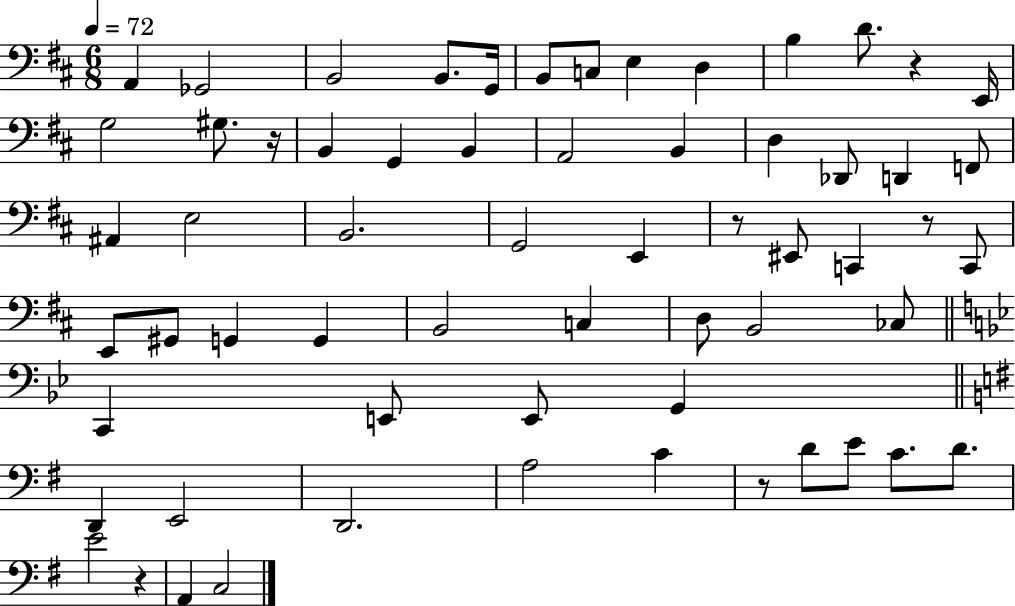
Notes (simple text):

A2/q Gb2/h B2/h B2/e. G2/s B2/e C3/e E3/q D3/q B3/q D4/e. R/q E2/s G3/h G#3/e. R/s B2/q G2/q B2/q A2/h B2/q D3/q Db2/e D2/q F2/e A#2/q E3/h B2/h. G2/h E2/q R/e E#2/e C2/q R/e C2/e E2/e G#2/e G2/q G2/q B2/h C3/q D3/e B2/h Cb3/e C2/q E2/e E2/e G2/q D2/q E2/h D2/h. A3/h C4/q R/e D4/e E4/e C4/e. D4/e. E4/h R/q A2/q C3/h